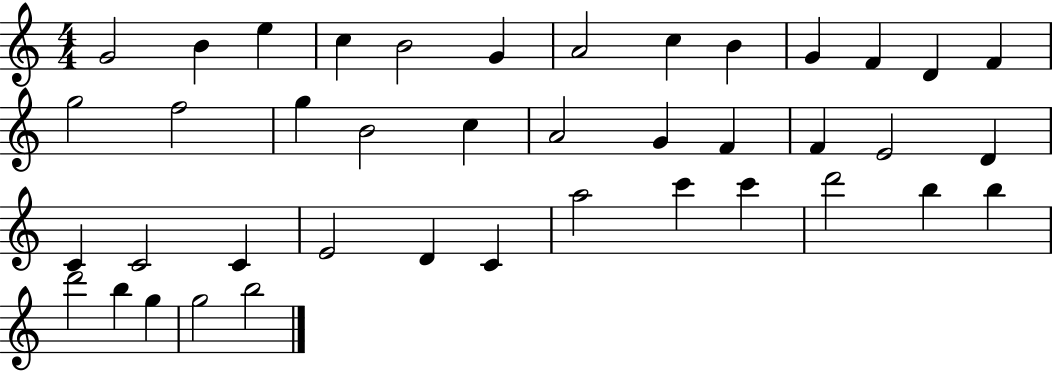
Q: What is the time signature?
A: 4/4